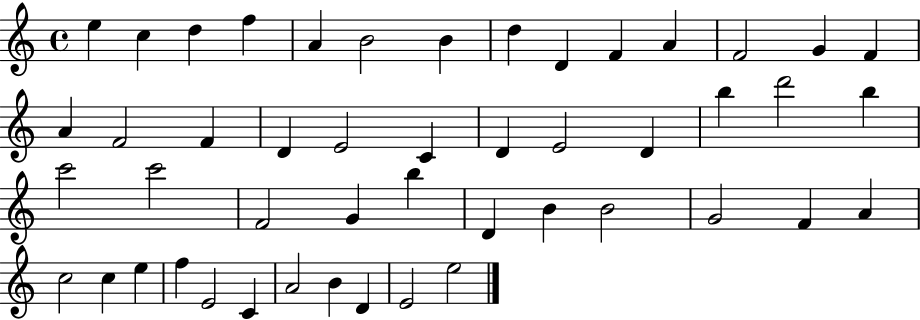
{
  \clef treble
  \time 4/4
  \defaultTimeSignature
  \key c \major
  e''4 c''4 d''4 f''4 | a'4 b'2 b'4 | d''4 d'4 f'4 a'4 | f'2 g'4 f'4 | \break a'4 f'2 f'4 | d'4 e'2 c'4 | d'4 e'2 d'4 | b''4 d'''2 b''4 | \break c'''2 c'''2 | f'2 g'4 b''4 | d'4 b'4 b'2 | g'2 f'4 a'4 | \break c''2 c''4 e''4 | f''4 e'2 c'4 | a'2 b'4 d'4 | e'2 e''2 | \break \bar "|."
}